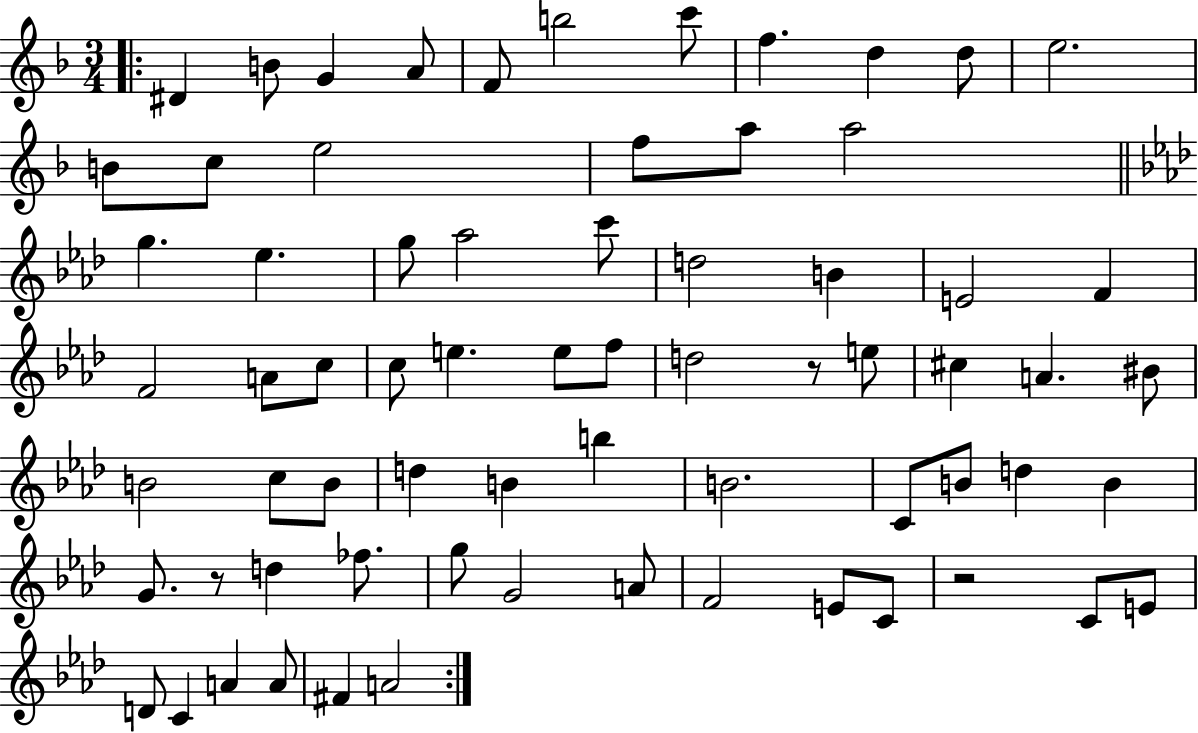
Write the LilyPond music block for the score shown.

{
  \clef treble
  \numericTimeSignature
  \time 3/4
  \key f \major
  \repeat volta 2 { \bar ".|:" dis'4 b'8 g'4 a'8 | f'8 b''2 c'''8 | f''4. d''4 d''8 | e''2. | \break b'8 c''8 e''2 | f''8 a''8 a''2 | \bar "||" \break \key aes \major g''4. ees''4. | g''8 aes''2 c'''8 | d''2 b'4 | e'2 f'4 | \break f'2 a'8 c''8 | c''8 e''4. e''8 f''8 | d''2 r8 e''8 | cis''4 a'4. bis'8 | \break b'2 c''8 b'8 | d''4 b'4 b''4 | b'2. | c'8 b'8 d''4 b'4 | \break g'8. r8 d''4 fes''8. | g''8 g'2 a'8 | f'2 e'8 c'8 | r2 c'8 e'8 | \break d'8 c'4 a'4 a'8 | fis'4 a'2 | }
}